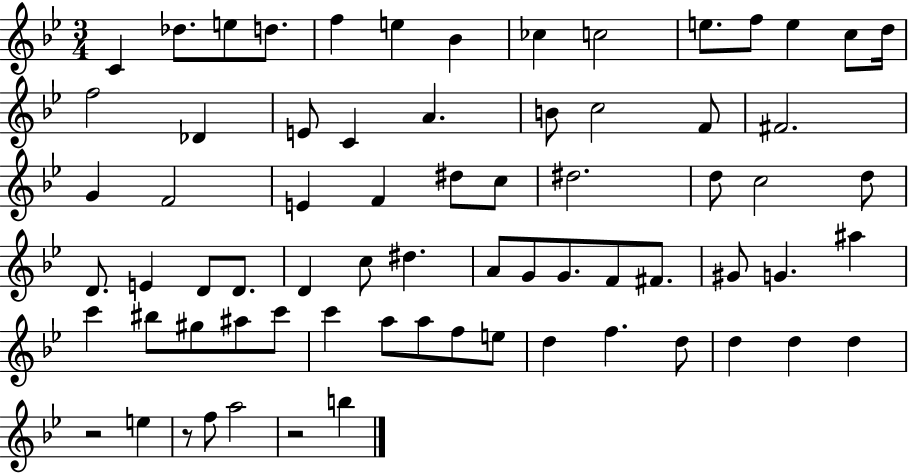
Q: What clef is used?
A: treble